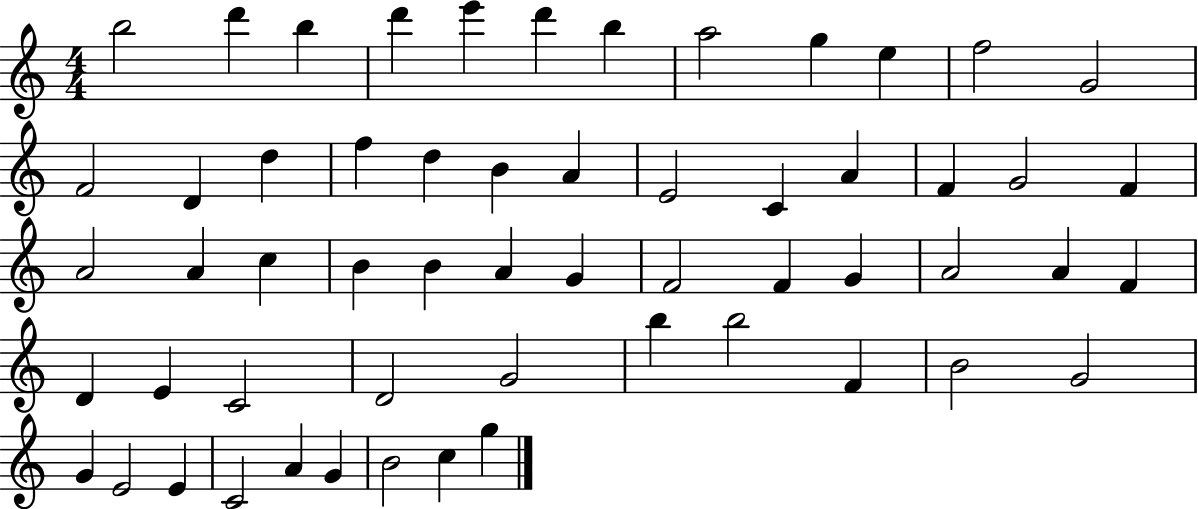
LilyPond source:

{
  \clef treble
  \numericTimeSignature
  \time 4/4
  \key c \major
  b''2 d'''4 b''4 | d'''4 e'''4 d'''4 b''4 | a''2 g''4 e''4 | f''2 g'2 | \break f'2 d'4 d''4 | f''4 d''4 b'4 a'4 | e'2 c'4 a'4 | f'4 g'2 f'4 | \break a'2 a'4 c''4 | b'4 b'4 a'4 g'4 | f'2 f'4 g'4 | a'2 a'4 f'4 | \break d'4 e'4 c'2 | d'2 g'2 | b''4 b''2 f'4 | b'2 g'2 | \break g'4 e'2 e'4 | c'2 a'4 g'4 | b'2 c''4 g''4 | \bar "|."
}